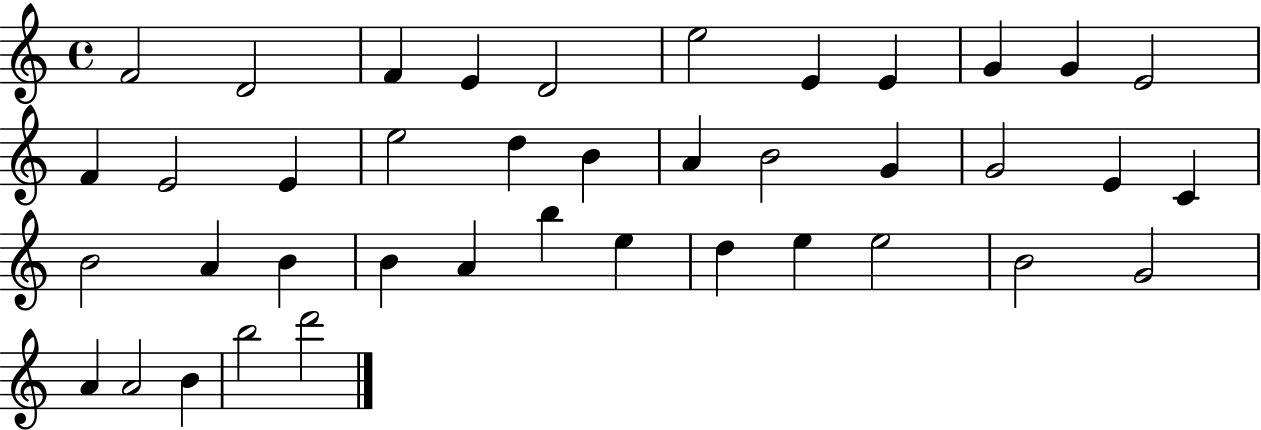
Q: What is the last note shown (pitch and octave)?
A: D6